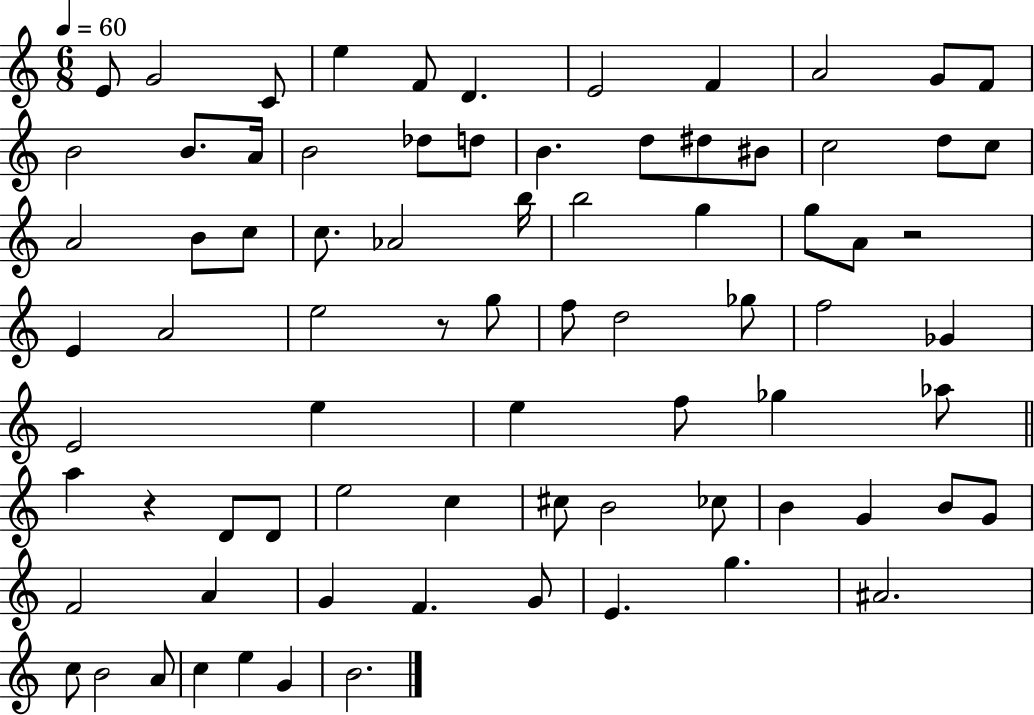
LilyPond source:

{
  \clef treble
  \numericTimeSignature
  \time 6/8
  \key c \major
  \tempo 4 = 60
  e'8 g'2 c'8 | e''4 f'8 d'4. | e'2 f'4 | a'2 g'8 f'8 | \break b'2 b'8. a'16 | b'2 des''8 d''8 | b'4. d''8 dis''8 bis'8 | c''2 d''8 c''8 | \break a'2 b'8 c''8 | c''8. aes'2 b''16 | b''2 g''4 | g''8 a'8 r2 | \break e'4 a'2 | e''2 r8 g''8 | f''8 d''2 ges''8 | f''2 ges'4 | \break e'2 e''4 | e''4 f''8 ges''4 aes''8 | \bar "||" \break \key c \major a''4 r4 d'8 d'8 | e''2 c''4 | cis''8 b'2 ces''8 | b'4 g'4 b'8 g'8 | \break f'2 a'4 | g'4 f'4. g'8 | e'4. g''4. | ais'2. | \break c''8 b'2 a'8 | c''4 e''4 g'4 | b'2. | \bar "|."
}